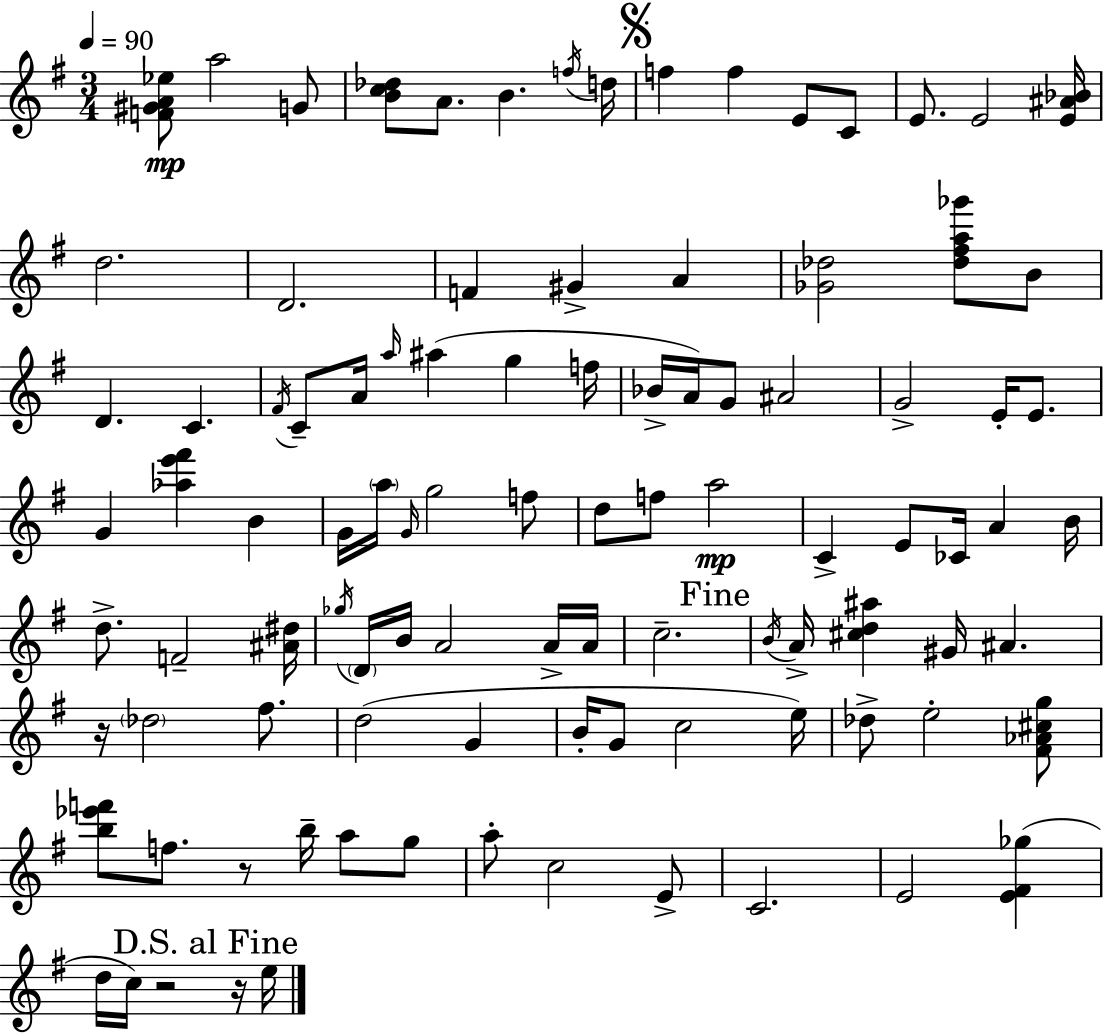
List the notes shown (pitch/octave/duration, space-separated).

[F4,G#4,A4,Eb5]/e A5/h G4/e [B4,C5,Db5]/e A4/e. B4/q. {F5/s} D5/s F5/q F5/q E4/e C4/e E4/e. E4/h [E4,A#4,Bb4]/s D5/h. D4/h. F4/q G#4/q A4/q [Gb4,Db5]/h [Db5,F#5,A5,Gb6]/e B4/e D4/q. C4/q. {F#4/s} C4/e A4/s {A5/s} A#5/q G5/q F5/s Bb4/s A4/s G4/e A#4/h G4/h E4/s E4/e. G4/q [Ab5,E6,F#6]/q B4/q G4/s A5/s {G4/s} G5/h F5/e D5/e F5/e A5/h C4/q E4/e Cb4/s A4/q B4/s D5/e. F4/h [A#4,D#5]/s {Gb5/s} D4/s B4/s A4/h A4/s A4/s C5/h. {B4/s} A4/s [C#5,D5,A#5]/q G#4/s A#4/q. R/s Db5/h F#5/e. D5/h G4/q B4/s G4/e C5/h E5/s Db5/e E5/h [F#4,Ab4,C#5,G5]/e [B5,Eb6,F6]/e F5/e. R/e B5/s A5/e G5/e A5/e C5/h E4/e C4/h. E4/h [E4,F#4,Gb5]/q D5/s C5/s R/h R/s E5/s